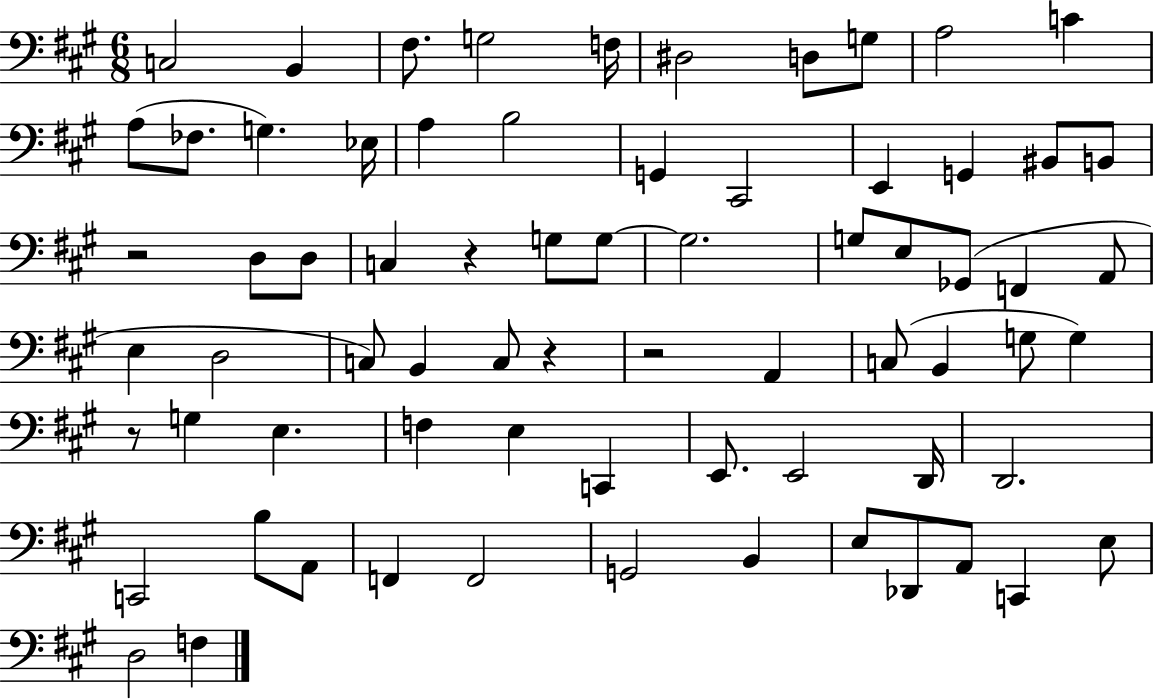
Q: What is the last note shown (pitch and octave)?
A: F3